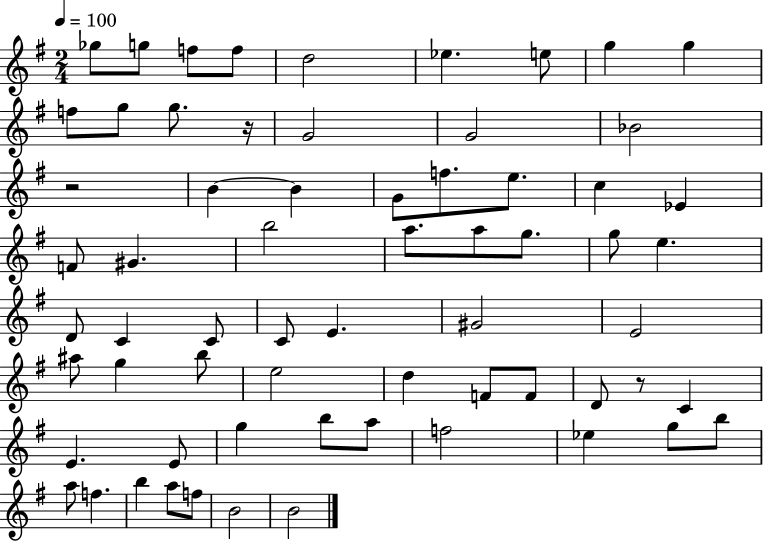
{
  \clef treble
  \numericTimeSignature
  \time 2/4
  \key g \major
  \tempo 4 = 100
  ges''8 g''8 f''8 f''8 | d''2 | ees''4. e''8 | g''4 g''4 | \break f''8 g''8 g''8. r16 | g'2 | g'2 | bes'2 | \break r2 | b'4~ b'4 | g'8 f''8. e''8. | c''4 ees'4 | \break f'8 gis'4. | b''2 | a''8. a''8 g''8. | g''8 e''4. | \break d'8 c'4 c'8 | c'8 e'4. | gis'2 | e'2 | \break ais''8 g''4 b''8 | e''2 | d''4 f'8 f'8 | d'8 r8 c'4 | \break e'4. e'8 | g''4 b''8 a''8 | f''2 | ees''4 g''8 b''8 | \break a''8 f''4. | b''4 a''8 f''8 | b'2 | b'2 | \break \bar "|."
}